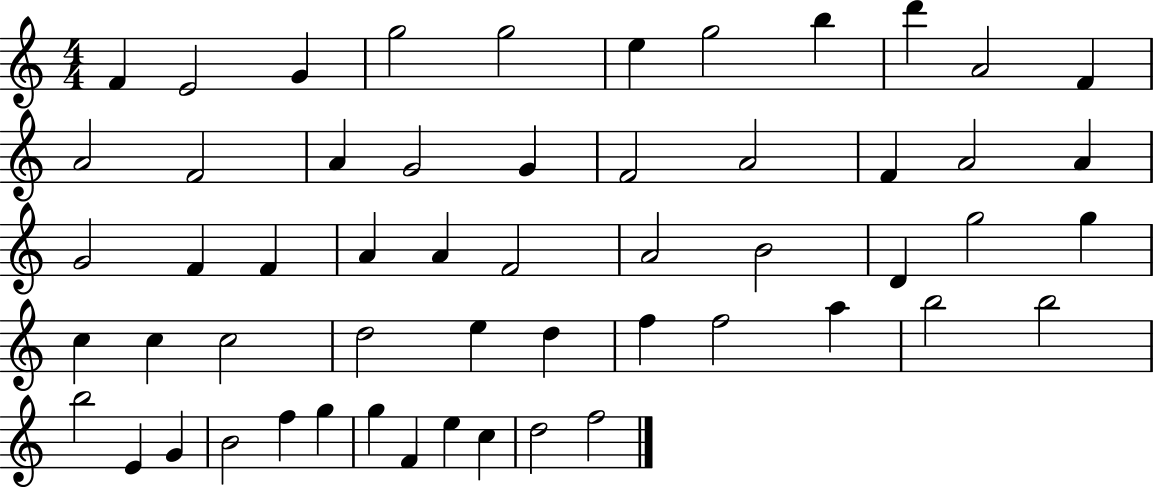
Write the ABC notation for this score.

X:1
T:
M:4/4
L:1/8
K:C
F2 E4 G2 | g4 g4 | e2 g4 b2 | d'2 A4 F2 |
A4 F4 | A2 G4 G2 | F4 A4 | F2 A4 A2 |
G4 F2 F2 | A2 A2 F4 | A4 B4 | D2 g4 g2 |
c2 c2 c4 | d4 e2 d2 | f2 f4 a2 | b4 b4 |
b4 E2 G2 | B4 f2 g2 | g2 F2 e2 c2 | d4 f4 |]